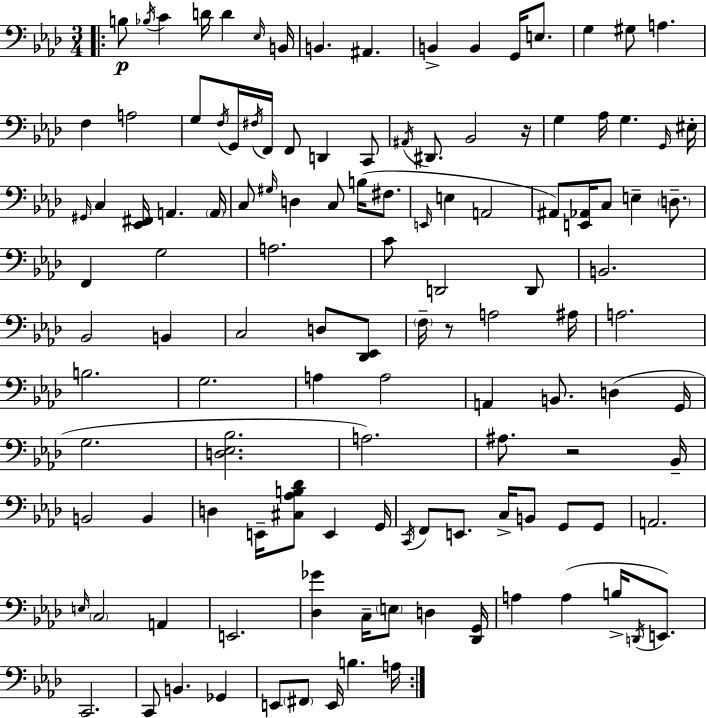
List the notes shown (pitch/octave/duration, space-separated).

B3/e {Bb3/s} C4/q D4/s D4/q {Eb3/s} B2/s B2/q. A#2/q. B2/q B2/q G2/s E3/e. G3/q G#3/e A3/q. F3/q A3/h G3/e {F3/s} G2/s {F#3/s} F2/s F2/e D2/q C2/e {A#2/s} D#2/e. Bb2/h R/s G3/q Ab3/s G3/q. {G2/s} E#3/s {G#2/s} C3/q [Eb2,F#2]/s A2/q. A2/s C3/e {G#3/s} D3/q C3/e B3/s F#3/e. {E2/s} E3/q A2/h A#2/e [E2,Ab2]/s C3/e E3/q D3/e. F2/q G3/h A3/h. C4/e D2/h D2/e B2/h. Bb2/h B2/q C3/h D3/e [Db2,Eb2]/e F3/s R/e A3/h A#3/s A3/h. B3/h. G3/h. A3/q A3/h A2/q B2/e. D3/q G2/s G3/h. [D3,Eb3,Bb3]/h. A3/h. A#3/e. R/h Bb2/s B2/h B2/q D3/q E2/s [C#3,Ab3,B3,Db4]/e E2/q G2/s {C2/s} F2/e E2/e. C3/s B2/e G2/e G2/e A2/h. {E3/s} C3/h A2/q E2/h. [Db3,Gb4]/q C3/s E3/e D3/q [Db2,G2]/s A3/q A3/q B3/s {D2/s} E2/e. C2/h. C2/e B2/q. Gb2/q E2/e F#2/e E2/s B3/q. A3/s